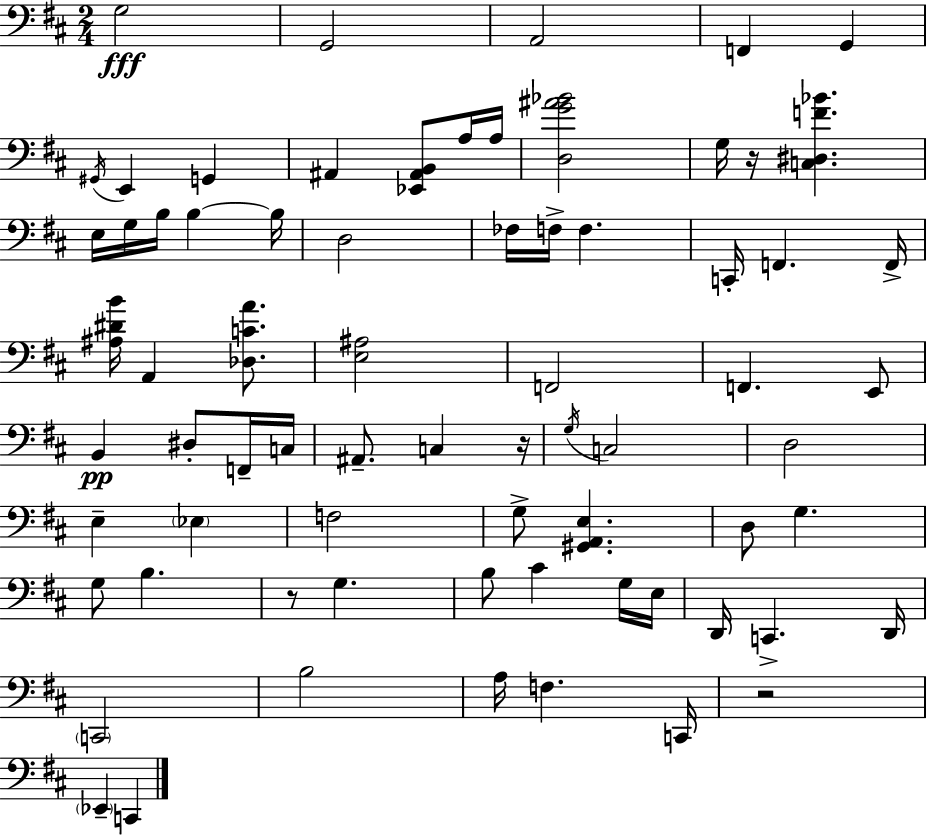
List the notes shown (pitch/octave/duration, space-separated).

G3/h G2/h A2/h F2/q G2/q {G#2/s} E2/q G2/q A#2/q [Eb2,A#2,B2]/e A3/s A3/s [D3,G4,A#4,Bb4]/h G3/s R/s [C3,D#3,F4,Bb4]/q. E3/s G3/s B3/s B3/q B3/s D3/h Fb3/s F3/s F3/q. C2/s F2/q. F2/s [A#3,D#4,B4]/s A2/q [Db3,C4,A4]/e. [E3,A#3]/h F2/h F2/q. E2/e B2/q D#3/e F2/s C3/s A#2/e. C3/q R/s {G3/s} C3/h D3/h E3/q Eb3/q F3/h G3/e [G#2,A2,E3]/q. D3/e G3/q. G3/e B3/q. R/e G3/q. B3/e C#4/q G3/s E3/s D2/s C2/q. D2/s C2/h B3/h A3/s F3/q. C2/s R/h Eb2/q C2/q